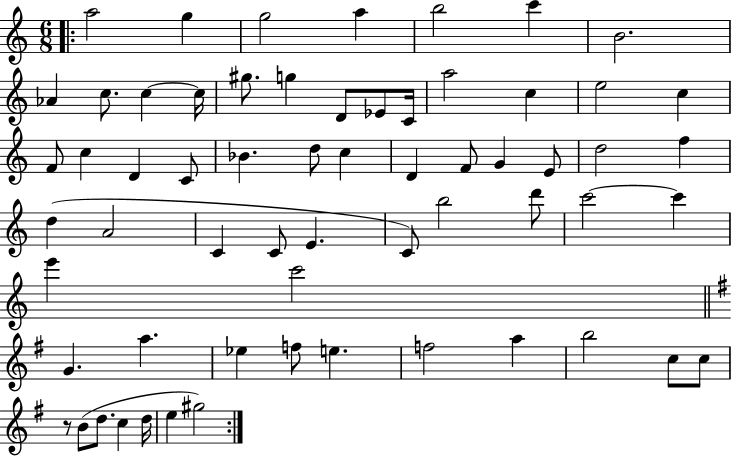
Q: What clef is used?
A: treble